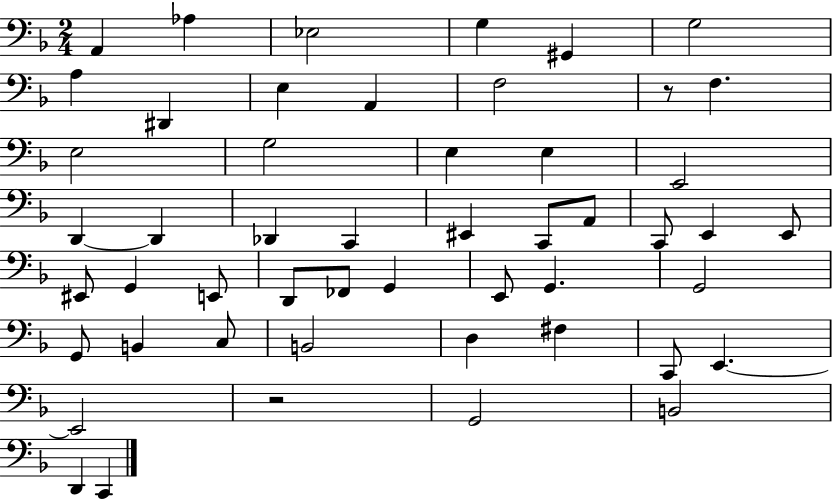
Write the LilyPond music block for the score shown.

{
  \clef bass
  \numericTimeSignature
  \time 2/4
  \key f \major
  a,4 aes4 | ees2 | g4 gis,4 | g2 | \break a4 dis,4 | e4 a,4 | f2 | r8 f4. | \break e2 | g2 | e4 e4 | e,2 | \break d,4~ d,4 | des,4 c,4 | eis,4 c,8 a,8 | c,8 e,4 e,8 | \break eis,8 g,4 e,8 | d,8 fes,8 g,4 | e,8 g,4. | g,2 | \break g,8 b,4 c8 | b,2 | d4 fis4 | c,8 e,4.~ | \break e,2 | r2 | g,2 | b,2 | \break d,4 c,4 | \bar "|."
}